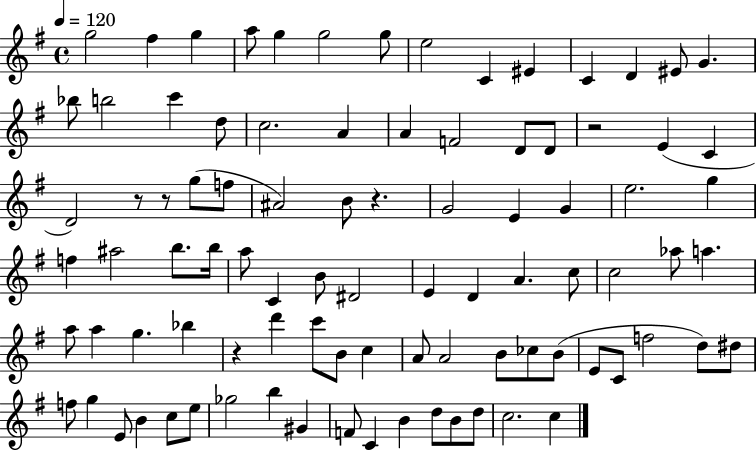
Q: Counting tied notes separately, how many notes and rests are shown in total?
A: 91